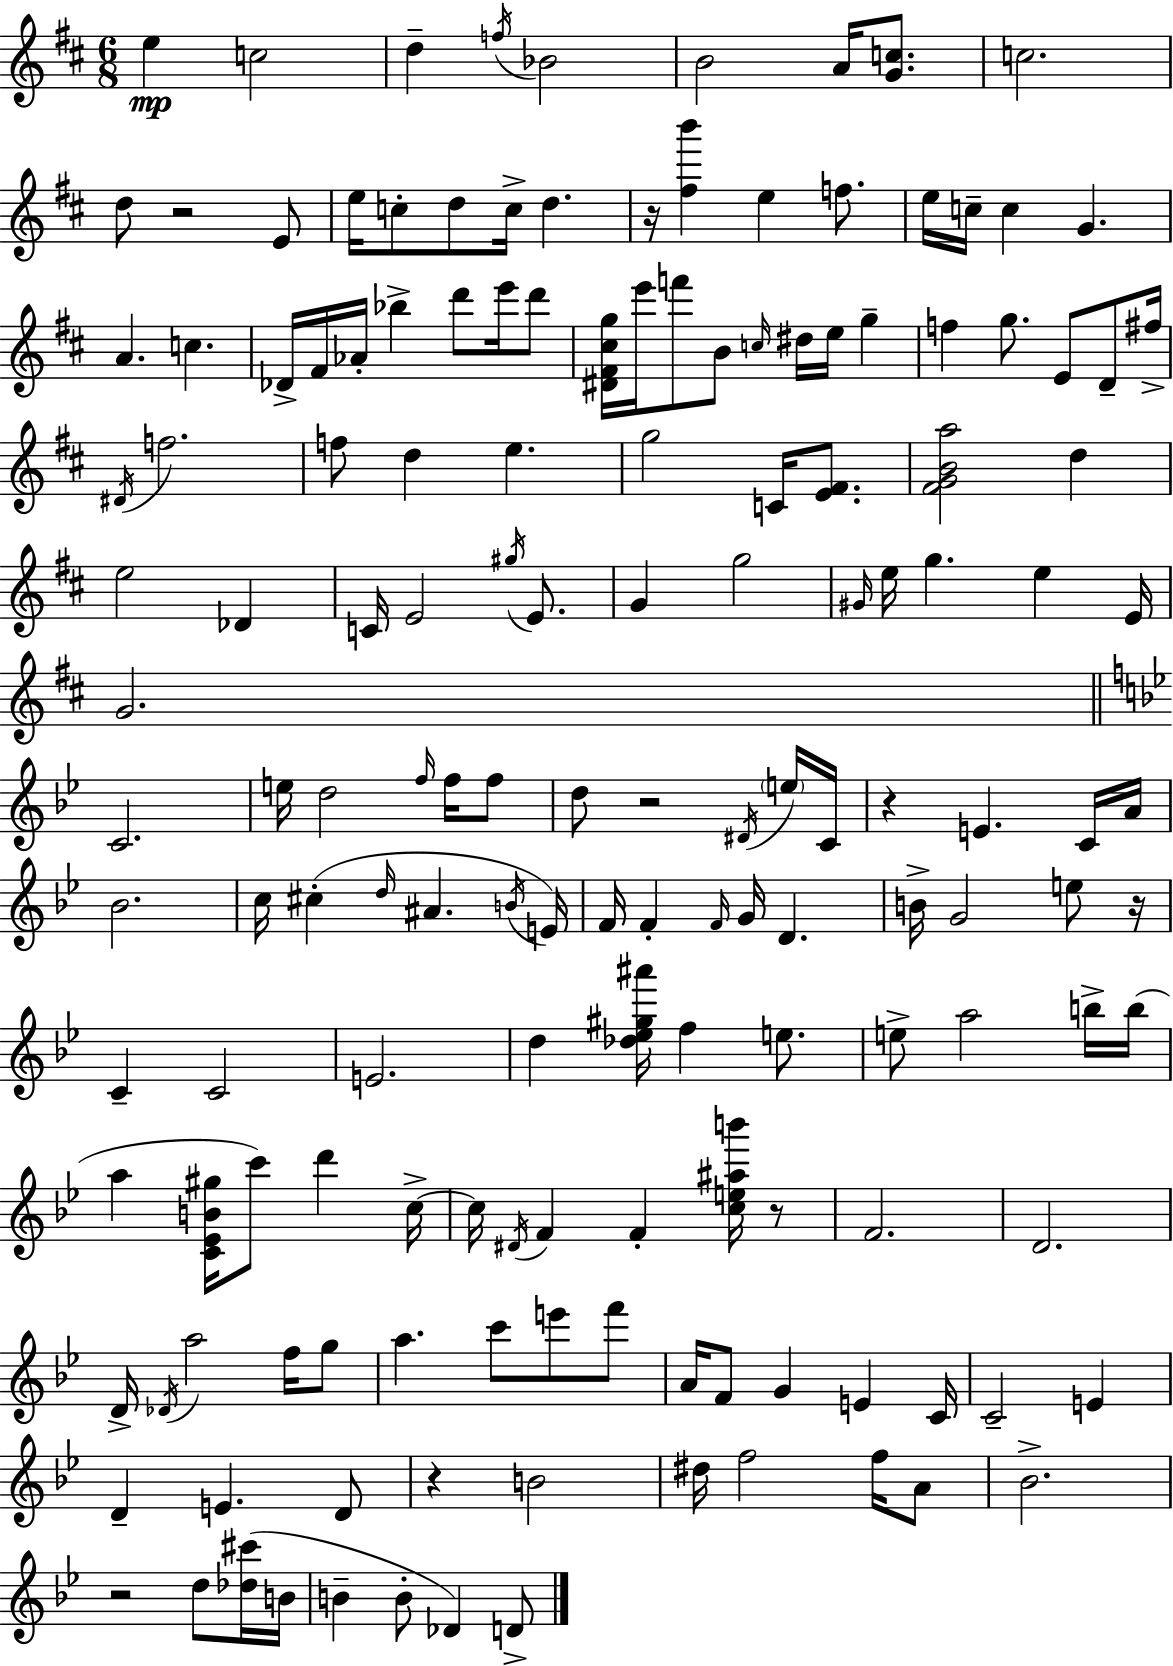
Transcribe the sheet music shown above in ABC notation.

X:1
T:
M:6/8
L:1/8
K:D
!mp!e2 =c4 | !tenuto!d2 {/=f/2} _B4 | B4 A/2 [G=c]3/2 | =c6 |
d z4 E | e/2 .=c d !accent!=c/2 d3 | z/2 [fb']2 e2 =f3/2 | e/2 !tenuto!=c/2 =c2 G3 |
A3 =c3 | !accent!_D/2 F/2 ._A/2 !accent!_b2 =d' e'/2 =d' | [^DFcg]/2 e'/2 =f' B {=c/2} ^d/2 e/2 !tenuto!g2 | =f2 g3/2 E !tenuto!D !accent!^f/2 |
{/^D/2} =f6 | =f d2 e3 | g4 =C/2 [EF]3/2 | [FGBa]4 d2 |
e4 _D2 | =C/2 E4 {/^g/2} E3/2 | G2 g4 | {^G/2} e/2 =g3 e2 E/2 |
G6 ||
K:Bb
C6 | =e/2 d4 {f/2} f/2 f | d z4 {/^D/2} =e/2 C/2 | z2 =E3 C/2 A/2 |
B6 | c/2 (.^c2 {d/2} ^A3 {/=B/2} =E/2) | F/2 .F2 {F/2} G/2 D3 | !accent!=B/2 G4 =e z/2 |
!tenuto!C2 C4 | =E6 | d2 [_de^g^a']/2 f2 =e3/2 | !accent!=e a4 !accent!=b/2 (=b/2 |
a2 [CE=B^g]/2 c') d'2 !accent!c/2- | c/2 {/^D/2} F2 .F2 [c=e^a=b']/2 z | F6 | D6 |
!accent!D/2 {/_D/2} a4 f/2 g | a3 c' =e' f' | A/2 F G2 =E2 C/2 | !tenuto!C4 =E2 |
!tenuto!D2 =E3 D | z2 =B4 | ^d/2 f4 f/2 A | !accent!B6 |
z4 d ([_d^c']/2 =B/2 | !tenuto!=B2 .=B _D2) !accent!=D |]